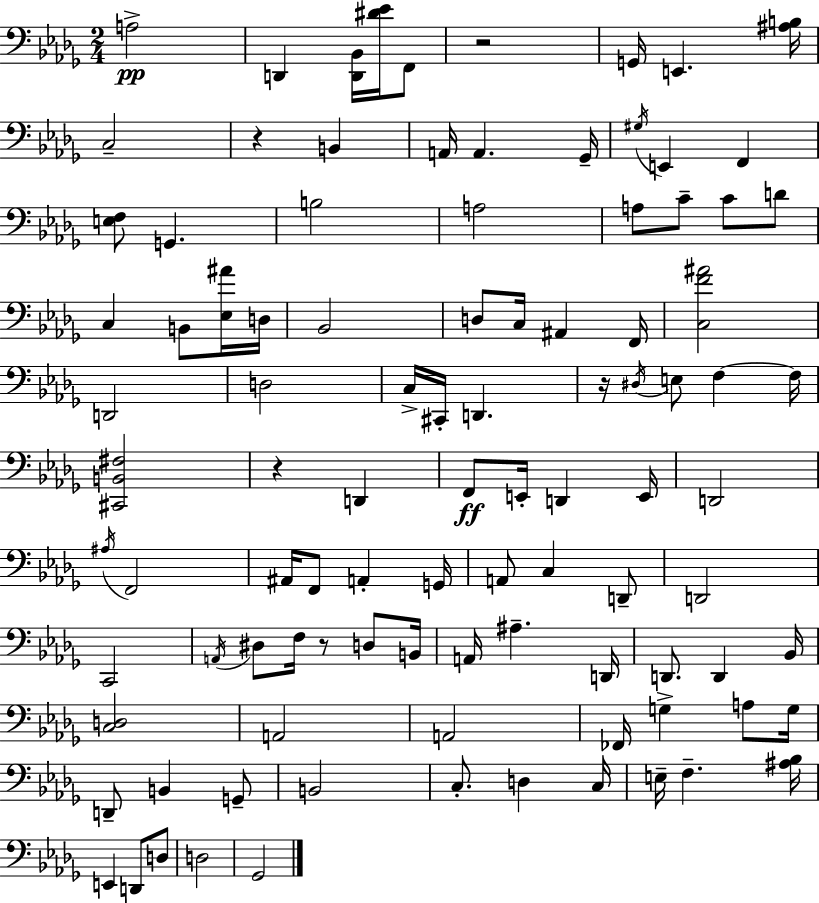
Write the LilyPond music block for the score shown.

{
  \clef bass
  \numericTimeSignature
  \time 2/4
  \key bes \minor
  a2->\pp | d,4 <d, bes,>16 <dis' ees'>16 f,8 | r2 | g,16 e,4. <ais b>16 | \break c2-- | r4 b,4 | a,16 a,4. ges,16-- | \acciaccatura { gis16 } e,4 f,4 | \break <e f>8 g,4. | b2 | a2 | a8 c'8-- c'8 d'8 | \break c4 b,8 <ees ais'>16 d16 | bes,2 | d8 c16 ais,4 f,16 | <c f' ais'>2 | \break d,2 | d2 | c16-> cis,16-. d,4. | r16 \acciaccatura { dis16 } e8 f4~ f16 | \break <cis, b, fis>2 | r4 d,4 | f,8\ff e,16-. d,4 e,16 | d,2 | \break \acciaccatura { ais16 } f,2 | ais,16 f,8 a,4-. g,16 | a,8 c4 d,8-- | d,2 | \break c,2 | \acciaccatura { a,16 } dis8 f16 r8 d8 b,16 | a,16 ais4.-- d,16 | d,8. d,4 bes,16 | \break <c d>2 | a,2 | a,2 | fes,16 g4-> a8 g16 | \break d,8-- b,4 g,8-- | b,2 | c8.-. d4 c16 | e16-- f4.-- <ais bes>16 | \break e,4 d,8 d8 | d2 | ges,2 | \bar "|."
}